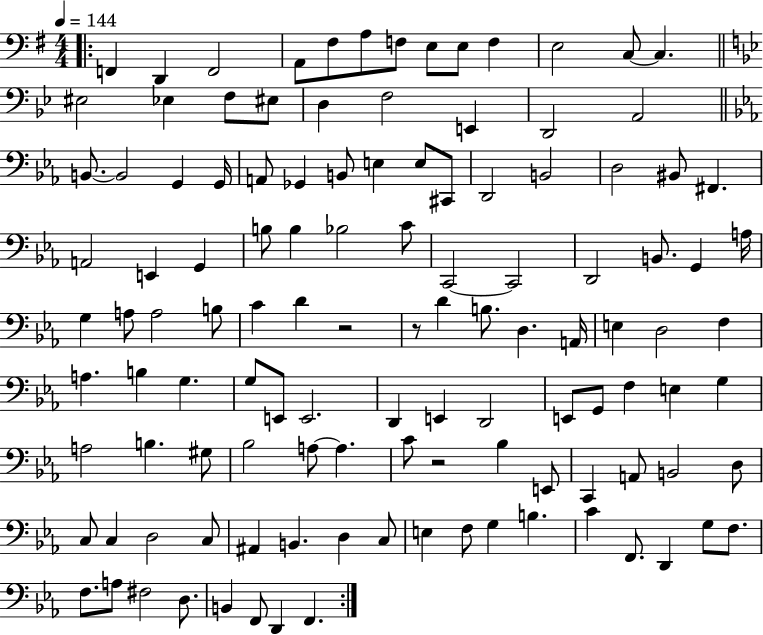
{
  \clef bass
  \numericTimeSignature
  \time 4/4
  \key g \major
  \tempo 4 = 144
  \repeat volta 2 { \bar ".|:" f,4 d,4 f,2 | a,8 fis8 a8 f8 e8 e8 f4 | e2 c8~ c4. | \bar "||" \break \key bes \major eis2 ees4 f8 eis8 | d4 f2 e,4 | d,2 a,2 | \bar "||" \break \key ees \major b,8.~ b,2 g,4 g,16 | a,8 ges,4 b,8 e4 e8 cis,8 | d,2 b,2 | d2 bis,8 fis,4. | \break a,2 e,4 g,4 | b8 b4 bes2 c'8 | c,2~ c,2 | d,2 b,8. g,4 a16 | \break g4 a8 a2 b8 | c'4 d'4 r2 | r8 d'4 b8. d4. a,16 | e4 d2 f4 | \break a4. b4 g4. | g8 e,8 e,2. | d,4 e,4 d,2 | e,8 g,8 f4 e4 g4 | \break a2 b4. gis8 | bes2 a8~ a4. | c'8 r2 bes4 e,8 | c,4 a,8 b,2 d8 | \break c8 c4 d2 c8 | ais,4 b,4. d4 c8 | e4 f8 g4 b4. | c'4 f,8. d,4 g8 f8. | \break f8. a8 fis2 d8. | b,4 f,8 d,4 f,4. | }
}